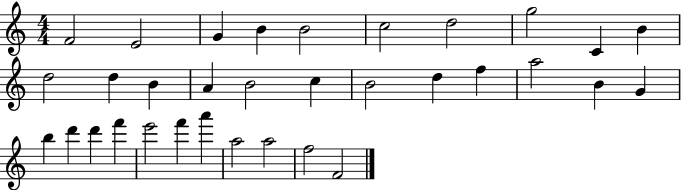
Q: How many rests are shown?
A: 0